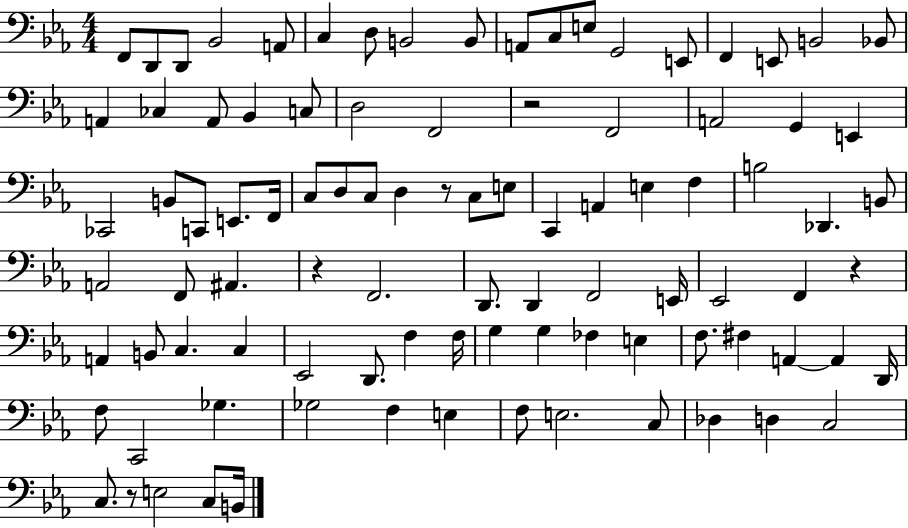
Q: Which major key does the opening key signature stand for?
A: Eb major